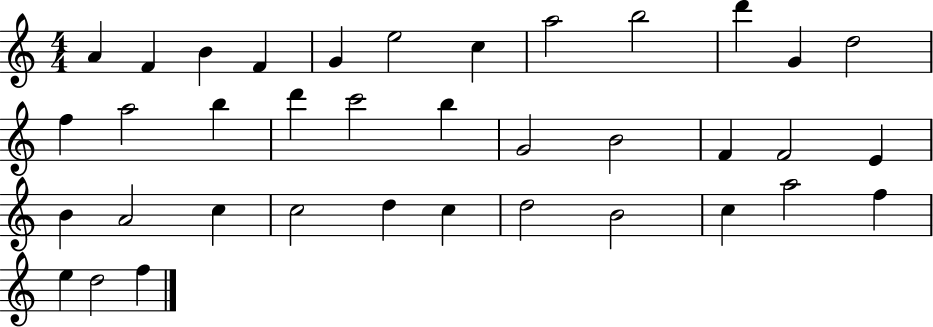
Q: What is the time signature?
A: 4/4